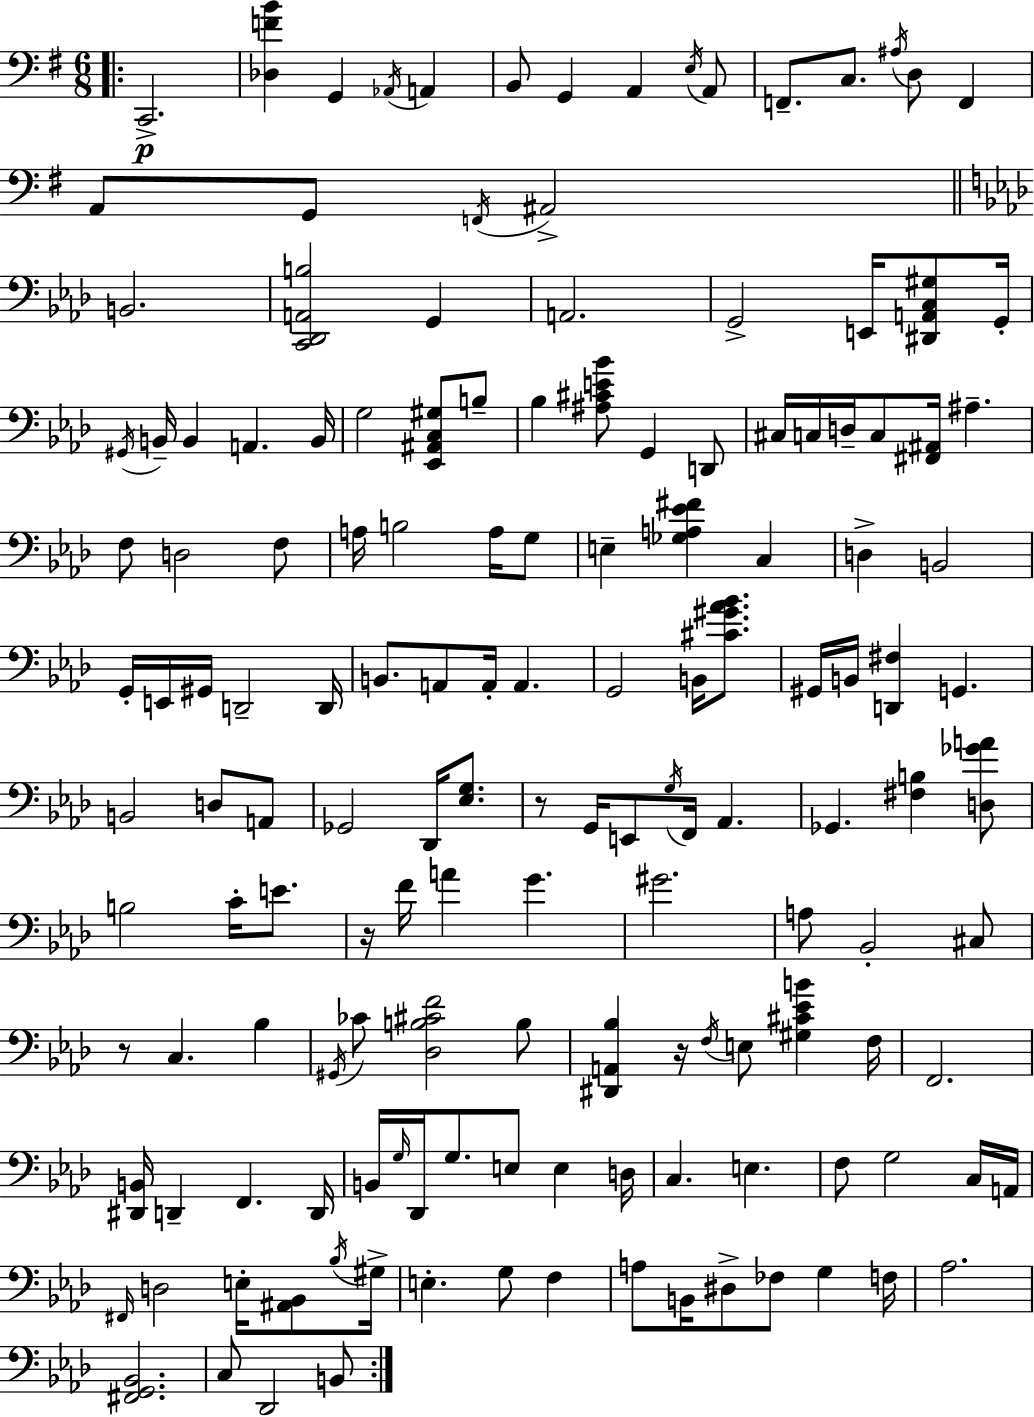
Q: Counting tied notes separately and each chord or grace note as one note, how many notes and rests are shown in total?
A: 150